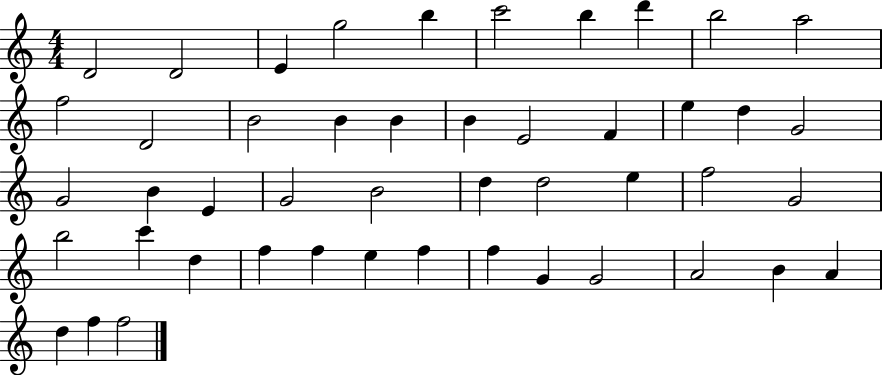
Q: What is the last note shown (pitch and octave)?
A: F5